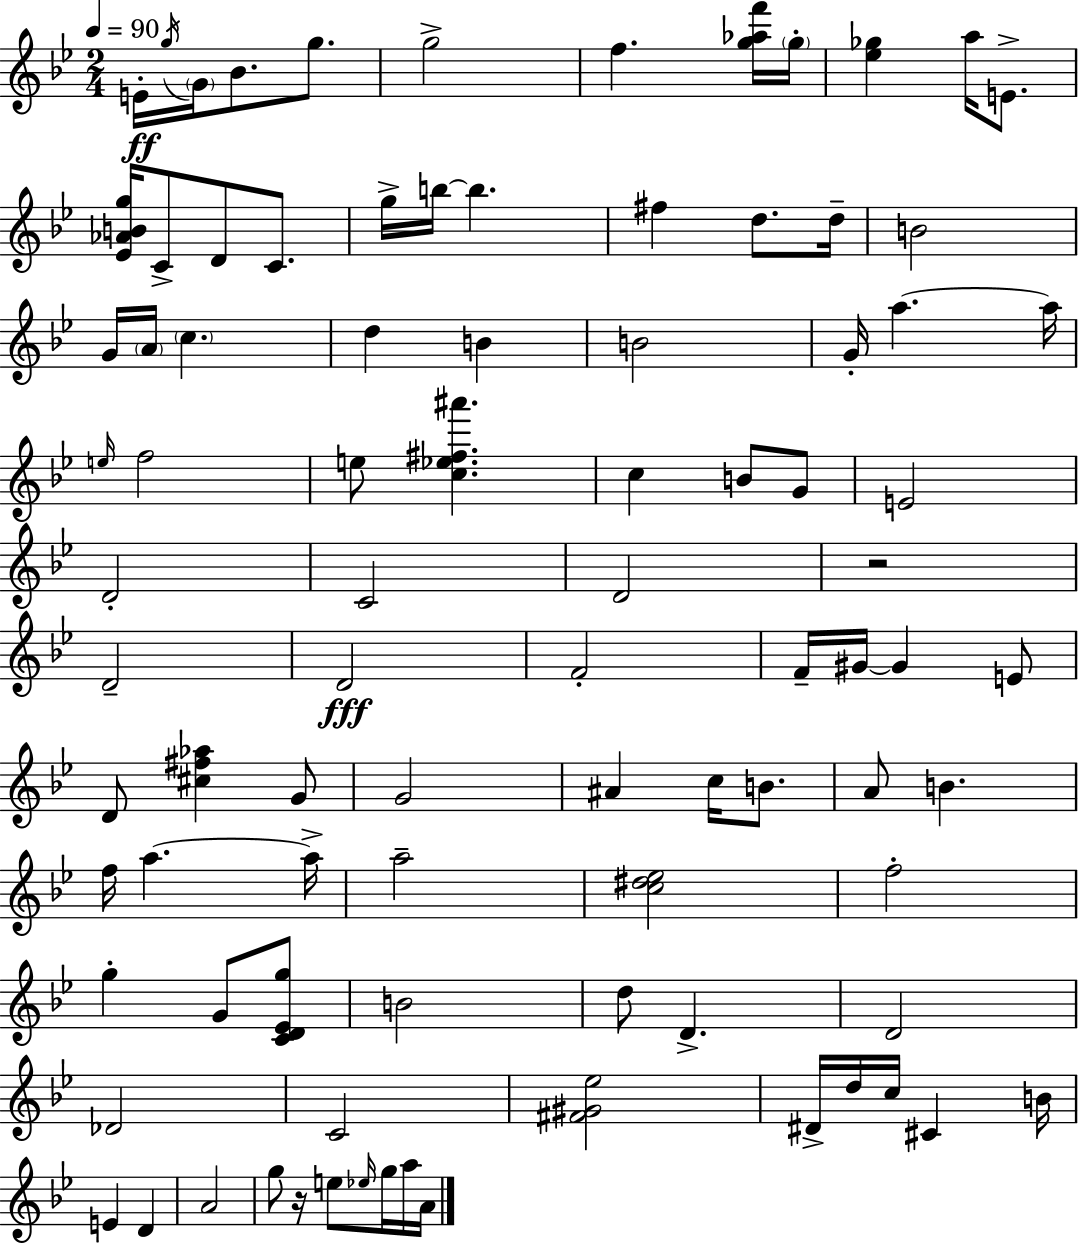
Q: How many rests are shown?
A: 2